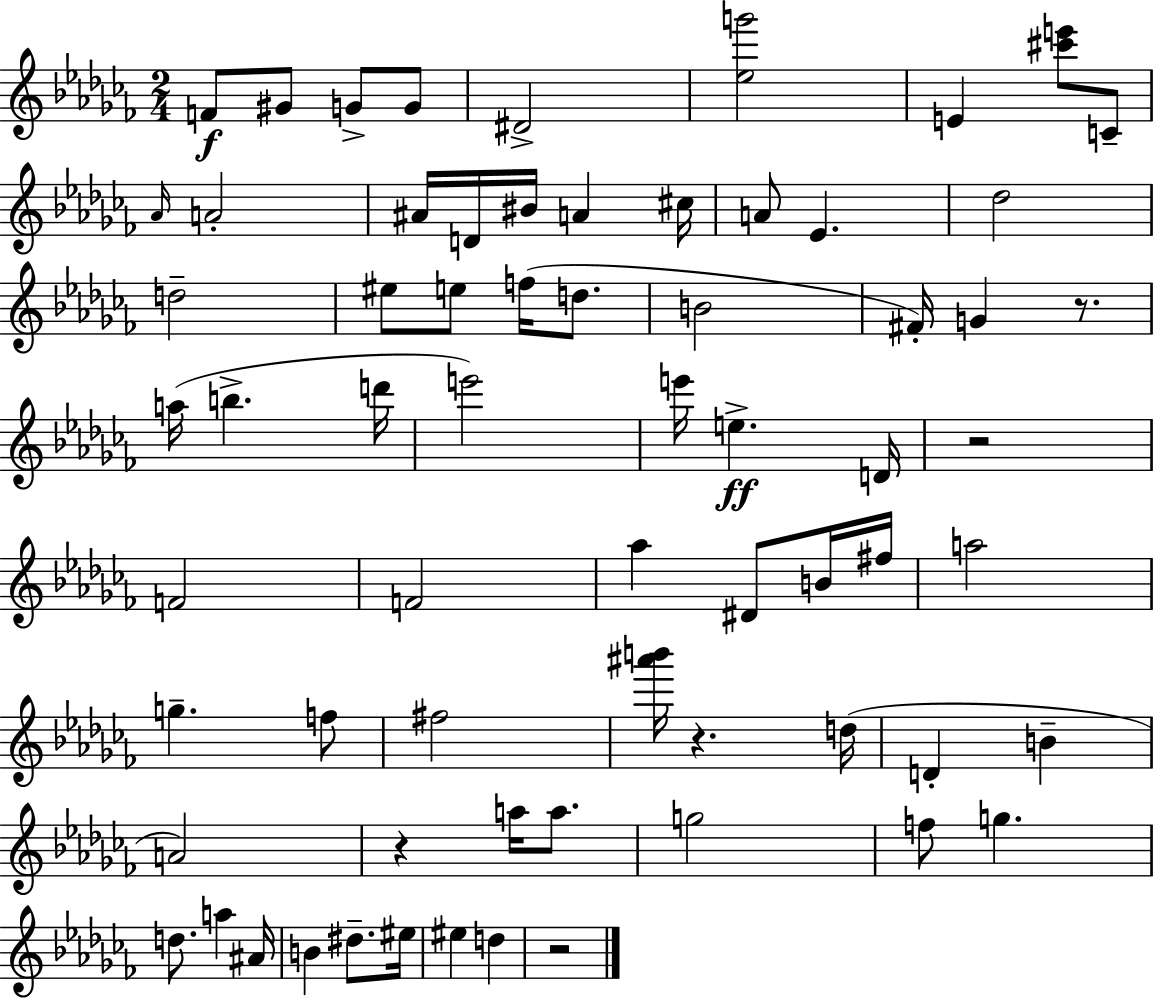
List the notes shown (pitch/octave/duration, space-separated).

F4/e G#4/e G4/e G4/e D#4/h [Eb5,G6]/h E4/q [C#6,E6]/e C4/e {Ab4/s} A4/h A#4/s D4/s B#4/s A4/q C#5/s A4/e Eb4/q. Db5/h D5/h E#5/e E5/e F5/s D5/e. B4/h F#4/s G4/q R/e. A5/s B5/q. D6/s E6/h E6/s E5/q. D4/s R/h F4/h F4/h Ab5/q D#4/e B4/s F#5/s A5/h G5/q. F5/e F#5/h [A#6,B6]/s R/q. D5/s D4/q B4/q A4/h R/q A5/s A5/e. G5/h F5/e G5/q. D5/e. A5/q A#4/s B4/q D#5/e. E#5/s E#5/q D5/q R/h